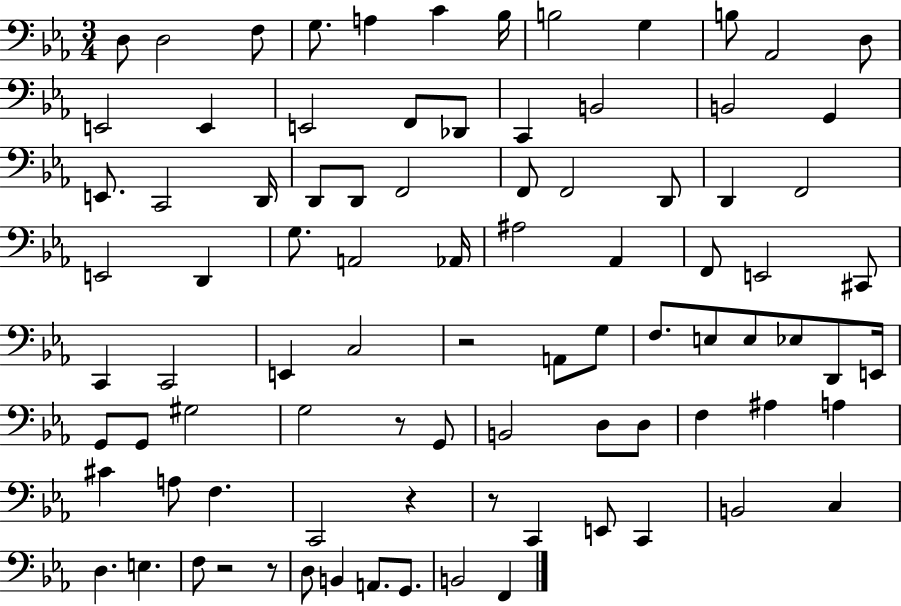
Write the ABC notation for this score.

X:1
T:
M:3/4
L:1/8
K:Eb clef=bass
D, D,4 F, | G,3/2 =A,2 C2 B,/2 | =B,4 G,2 | =B, A,,4 D, |
=E,,4 =E,,2 | =E,,4 F,, _D,, | C,,2 =B,,4 | =B,,4 G,,2 |
=E,,3/2 C,,4 D,,/2 | D,, D,, F,,4 | F,, F,,4 D,, | D,,2 F,,4 |
=E,,4 D,,2 | G,3/2 =A,,4 _A,,/2 | ^A,4 _A,,2 | F,, =E,,4 ^C,, |
C,,2 C,,4 | =E,,2 C,4 | z4 =A,, G, | F,3/2 =E, =E, _E, D,, =E,,/2 |
G,, G,, ^G,4 | G,4 z G,, | =B,,4 D, D, | F,2 ^A,2 =A,2 |
^C2 =A, F,3 | C,,4 z2 | z C,,2 =E,, C,,2 | =B,,4 C,2 |
D,3 =E,3 | F, z4 z | D, =B,,2 =A,,3/2 G,,3/2 | =B,,4 F,,2 |]